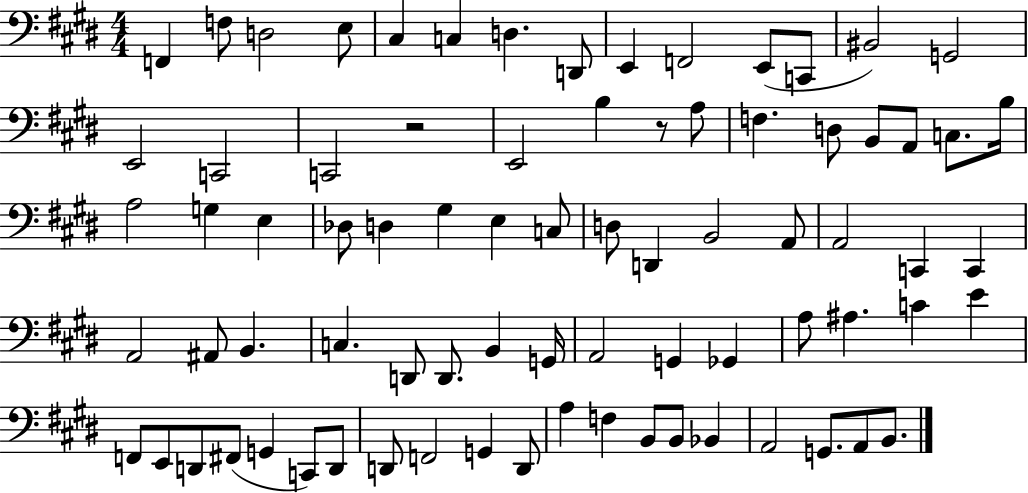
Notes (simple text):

F2/q F3/e D3/h E3/e C#3/q C3/q D3/q. D2/e E2/q F2/h E2/e C2/e B#2/h G2/h E2/h C2/h C2/h R/h E2/h B3/q R/e A3/e F3/q. D3/e B2/e A2/e C3/e. B3/s A3/h G3/q E3/q Db3/e D3/q G#3/q E3/q C3/e D3/e D2/q B2/h A2/e A2/h C2/q C2/q A2/h A#2/e B2/q. C3/q. D2/e D2/e. B2/q G2/s A2/h G2/q Gb2/q A3/e A#3/q. C4/q E4/q F2/e E2/e D2/e F#2/e G2/q C2/e D2/e D2/e F2/h G2/q D2/e A3/q F3/q B2/e B2/e Bb2/q A2/h G2/e. A2/e B2/e.